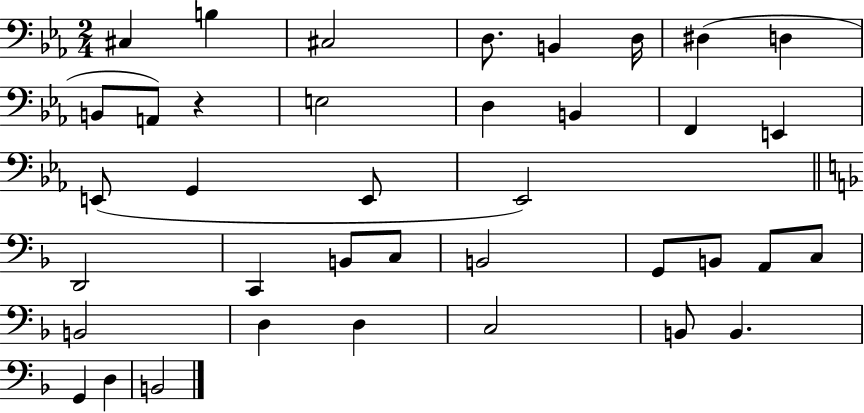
X:1
T:
M:2/4
L:1/8
K:Eb clef=bass
^C,2 =B,2 | ^C,4 | D,3/2 =B,,2 D,/2 | (^D,2 =D,2 |
=B,, =A,,) z2 | =E,4 | D,2 =B,,2 | F,,2 =E,,2 |
(=E,, G,,2 =E,, | E,,4) ||
K:Dm clef=bass
D,,4 | C,,2 =B,, C, | =B,,4 | G,, =B,, A,, C, |
=B,,4 | D,2 D,2 | C,4 | =B,, =B,,3 |
G,,2 D,2 | =B,,4 |]